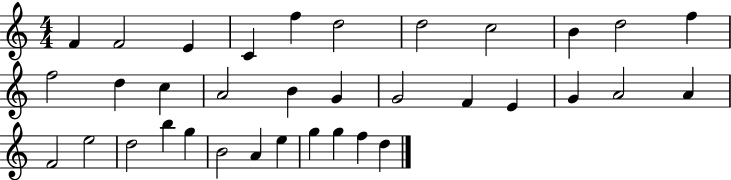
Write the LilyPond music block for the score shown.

{
  \clef treble
  \numericTimeSignature
  \time 4/4
  \key c \major
  f'4 f'2 e'4 | c'4 f''4 d''2 | d''2 c''2 | b'4 d''2 f''4 | \break f''2 d''4 c''4 | a'2 b'4 g'4 | g'2 f'4 e'4 | g'4 a'2 a'4 | \break f'2 e''2 | d''2 b''4 g''4 | b'2 a'4 e''4 | g''4 g''4 f''4 d''4 | \break \bar "|."
}